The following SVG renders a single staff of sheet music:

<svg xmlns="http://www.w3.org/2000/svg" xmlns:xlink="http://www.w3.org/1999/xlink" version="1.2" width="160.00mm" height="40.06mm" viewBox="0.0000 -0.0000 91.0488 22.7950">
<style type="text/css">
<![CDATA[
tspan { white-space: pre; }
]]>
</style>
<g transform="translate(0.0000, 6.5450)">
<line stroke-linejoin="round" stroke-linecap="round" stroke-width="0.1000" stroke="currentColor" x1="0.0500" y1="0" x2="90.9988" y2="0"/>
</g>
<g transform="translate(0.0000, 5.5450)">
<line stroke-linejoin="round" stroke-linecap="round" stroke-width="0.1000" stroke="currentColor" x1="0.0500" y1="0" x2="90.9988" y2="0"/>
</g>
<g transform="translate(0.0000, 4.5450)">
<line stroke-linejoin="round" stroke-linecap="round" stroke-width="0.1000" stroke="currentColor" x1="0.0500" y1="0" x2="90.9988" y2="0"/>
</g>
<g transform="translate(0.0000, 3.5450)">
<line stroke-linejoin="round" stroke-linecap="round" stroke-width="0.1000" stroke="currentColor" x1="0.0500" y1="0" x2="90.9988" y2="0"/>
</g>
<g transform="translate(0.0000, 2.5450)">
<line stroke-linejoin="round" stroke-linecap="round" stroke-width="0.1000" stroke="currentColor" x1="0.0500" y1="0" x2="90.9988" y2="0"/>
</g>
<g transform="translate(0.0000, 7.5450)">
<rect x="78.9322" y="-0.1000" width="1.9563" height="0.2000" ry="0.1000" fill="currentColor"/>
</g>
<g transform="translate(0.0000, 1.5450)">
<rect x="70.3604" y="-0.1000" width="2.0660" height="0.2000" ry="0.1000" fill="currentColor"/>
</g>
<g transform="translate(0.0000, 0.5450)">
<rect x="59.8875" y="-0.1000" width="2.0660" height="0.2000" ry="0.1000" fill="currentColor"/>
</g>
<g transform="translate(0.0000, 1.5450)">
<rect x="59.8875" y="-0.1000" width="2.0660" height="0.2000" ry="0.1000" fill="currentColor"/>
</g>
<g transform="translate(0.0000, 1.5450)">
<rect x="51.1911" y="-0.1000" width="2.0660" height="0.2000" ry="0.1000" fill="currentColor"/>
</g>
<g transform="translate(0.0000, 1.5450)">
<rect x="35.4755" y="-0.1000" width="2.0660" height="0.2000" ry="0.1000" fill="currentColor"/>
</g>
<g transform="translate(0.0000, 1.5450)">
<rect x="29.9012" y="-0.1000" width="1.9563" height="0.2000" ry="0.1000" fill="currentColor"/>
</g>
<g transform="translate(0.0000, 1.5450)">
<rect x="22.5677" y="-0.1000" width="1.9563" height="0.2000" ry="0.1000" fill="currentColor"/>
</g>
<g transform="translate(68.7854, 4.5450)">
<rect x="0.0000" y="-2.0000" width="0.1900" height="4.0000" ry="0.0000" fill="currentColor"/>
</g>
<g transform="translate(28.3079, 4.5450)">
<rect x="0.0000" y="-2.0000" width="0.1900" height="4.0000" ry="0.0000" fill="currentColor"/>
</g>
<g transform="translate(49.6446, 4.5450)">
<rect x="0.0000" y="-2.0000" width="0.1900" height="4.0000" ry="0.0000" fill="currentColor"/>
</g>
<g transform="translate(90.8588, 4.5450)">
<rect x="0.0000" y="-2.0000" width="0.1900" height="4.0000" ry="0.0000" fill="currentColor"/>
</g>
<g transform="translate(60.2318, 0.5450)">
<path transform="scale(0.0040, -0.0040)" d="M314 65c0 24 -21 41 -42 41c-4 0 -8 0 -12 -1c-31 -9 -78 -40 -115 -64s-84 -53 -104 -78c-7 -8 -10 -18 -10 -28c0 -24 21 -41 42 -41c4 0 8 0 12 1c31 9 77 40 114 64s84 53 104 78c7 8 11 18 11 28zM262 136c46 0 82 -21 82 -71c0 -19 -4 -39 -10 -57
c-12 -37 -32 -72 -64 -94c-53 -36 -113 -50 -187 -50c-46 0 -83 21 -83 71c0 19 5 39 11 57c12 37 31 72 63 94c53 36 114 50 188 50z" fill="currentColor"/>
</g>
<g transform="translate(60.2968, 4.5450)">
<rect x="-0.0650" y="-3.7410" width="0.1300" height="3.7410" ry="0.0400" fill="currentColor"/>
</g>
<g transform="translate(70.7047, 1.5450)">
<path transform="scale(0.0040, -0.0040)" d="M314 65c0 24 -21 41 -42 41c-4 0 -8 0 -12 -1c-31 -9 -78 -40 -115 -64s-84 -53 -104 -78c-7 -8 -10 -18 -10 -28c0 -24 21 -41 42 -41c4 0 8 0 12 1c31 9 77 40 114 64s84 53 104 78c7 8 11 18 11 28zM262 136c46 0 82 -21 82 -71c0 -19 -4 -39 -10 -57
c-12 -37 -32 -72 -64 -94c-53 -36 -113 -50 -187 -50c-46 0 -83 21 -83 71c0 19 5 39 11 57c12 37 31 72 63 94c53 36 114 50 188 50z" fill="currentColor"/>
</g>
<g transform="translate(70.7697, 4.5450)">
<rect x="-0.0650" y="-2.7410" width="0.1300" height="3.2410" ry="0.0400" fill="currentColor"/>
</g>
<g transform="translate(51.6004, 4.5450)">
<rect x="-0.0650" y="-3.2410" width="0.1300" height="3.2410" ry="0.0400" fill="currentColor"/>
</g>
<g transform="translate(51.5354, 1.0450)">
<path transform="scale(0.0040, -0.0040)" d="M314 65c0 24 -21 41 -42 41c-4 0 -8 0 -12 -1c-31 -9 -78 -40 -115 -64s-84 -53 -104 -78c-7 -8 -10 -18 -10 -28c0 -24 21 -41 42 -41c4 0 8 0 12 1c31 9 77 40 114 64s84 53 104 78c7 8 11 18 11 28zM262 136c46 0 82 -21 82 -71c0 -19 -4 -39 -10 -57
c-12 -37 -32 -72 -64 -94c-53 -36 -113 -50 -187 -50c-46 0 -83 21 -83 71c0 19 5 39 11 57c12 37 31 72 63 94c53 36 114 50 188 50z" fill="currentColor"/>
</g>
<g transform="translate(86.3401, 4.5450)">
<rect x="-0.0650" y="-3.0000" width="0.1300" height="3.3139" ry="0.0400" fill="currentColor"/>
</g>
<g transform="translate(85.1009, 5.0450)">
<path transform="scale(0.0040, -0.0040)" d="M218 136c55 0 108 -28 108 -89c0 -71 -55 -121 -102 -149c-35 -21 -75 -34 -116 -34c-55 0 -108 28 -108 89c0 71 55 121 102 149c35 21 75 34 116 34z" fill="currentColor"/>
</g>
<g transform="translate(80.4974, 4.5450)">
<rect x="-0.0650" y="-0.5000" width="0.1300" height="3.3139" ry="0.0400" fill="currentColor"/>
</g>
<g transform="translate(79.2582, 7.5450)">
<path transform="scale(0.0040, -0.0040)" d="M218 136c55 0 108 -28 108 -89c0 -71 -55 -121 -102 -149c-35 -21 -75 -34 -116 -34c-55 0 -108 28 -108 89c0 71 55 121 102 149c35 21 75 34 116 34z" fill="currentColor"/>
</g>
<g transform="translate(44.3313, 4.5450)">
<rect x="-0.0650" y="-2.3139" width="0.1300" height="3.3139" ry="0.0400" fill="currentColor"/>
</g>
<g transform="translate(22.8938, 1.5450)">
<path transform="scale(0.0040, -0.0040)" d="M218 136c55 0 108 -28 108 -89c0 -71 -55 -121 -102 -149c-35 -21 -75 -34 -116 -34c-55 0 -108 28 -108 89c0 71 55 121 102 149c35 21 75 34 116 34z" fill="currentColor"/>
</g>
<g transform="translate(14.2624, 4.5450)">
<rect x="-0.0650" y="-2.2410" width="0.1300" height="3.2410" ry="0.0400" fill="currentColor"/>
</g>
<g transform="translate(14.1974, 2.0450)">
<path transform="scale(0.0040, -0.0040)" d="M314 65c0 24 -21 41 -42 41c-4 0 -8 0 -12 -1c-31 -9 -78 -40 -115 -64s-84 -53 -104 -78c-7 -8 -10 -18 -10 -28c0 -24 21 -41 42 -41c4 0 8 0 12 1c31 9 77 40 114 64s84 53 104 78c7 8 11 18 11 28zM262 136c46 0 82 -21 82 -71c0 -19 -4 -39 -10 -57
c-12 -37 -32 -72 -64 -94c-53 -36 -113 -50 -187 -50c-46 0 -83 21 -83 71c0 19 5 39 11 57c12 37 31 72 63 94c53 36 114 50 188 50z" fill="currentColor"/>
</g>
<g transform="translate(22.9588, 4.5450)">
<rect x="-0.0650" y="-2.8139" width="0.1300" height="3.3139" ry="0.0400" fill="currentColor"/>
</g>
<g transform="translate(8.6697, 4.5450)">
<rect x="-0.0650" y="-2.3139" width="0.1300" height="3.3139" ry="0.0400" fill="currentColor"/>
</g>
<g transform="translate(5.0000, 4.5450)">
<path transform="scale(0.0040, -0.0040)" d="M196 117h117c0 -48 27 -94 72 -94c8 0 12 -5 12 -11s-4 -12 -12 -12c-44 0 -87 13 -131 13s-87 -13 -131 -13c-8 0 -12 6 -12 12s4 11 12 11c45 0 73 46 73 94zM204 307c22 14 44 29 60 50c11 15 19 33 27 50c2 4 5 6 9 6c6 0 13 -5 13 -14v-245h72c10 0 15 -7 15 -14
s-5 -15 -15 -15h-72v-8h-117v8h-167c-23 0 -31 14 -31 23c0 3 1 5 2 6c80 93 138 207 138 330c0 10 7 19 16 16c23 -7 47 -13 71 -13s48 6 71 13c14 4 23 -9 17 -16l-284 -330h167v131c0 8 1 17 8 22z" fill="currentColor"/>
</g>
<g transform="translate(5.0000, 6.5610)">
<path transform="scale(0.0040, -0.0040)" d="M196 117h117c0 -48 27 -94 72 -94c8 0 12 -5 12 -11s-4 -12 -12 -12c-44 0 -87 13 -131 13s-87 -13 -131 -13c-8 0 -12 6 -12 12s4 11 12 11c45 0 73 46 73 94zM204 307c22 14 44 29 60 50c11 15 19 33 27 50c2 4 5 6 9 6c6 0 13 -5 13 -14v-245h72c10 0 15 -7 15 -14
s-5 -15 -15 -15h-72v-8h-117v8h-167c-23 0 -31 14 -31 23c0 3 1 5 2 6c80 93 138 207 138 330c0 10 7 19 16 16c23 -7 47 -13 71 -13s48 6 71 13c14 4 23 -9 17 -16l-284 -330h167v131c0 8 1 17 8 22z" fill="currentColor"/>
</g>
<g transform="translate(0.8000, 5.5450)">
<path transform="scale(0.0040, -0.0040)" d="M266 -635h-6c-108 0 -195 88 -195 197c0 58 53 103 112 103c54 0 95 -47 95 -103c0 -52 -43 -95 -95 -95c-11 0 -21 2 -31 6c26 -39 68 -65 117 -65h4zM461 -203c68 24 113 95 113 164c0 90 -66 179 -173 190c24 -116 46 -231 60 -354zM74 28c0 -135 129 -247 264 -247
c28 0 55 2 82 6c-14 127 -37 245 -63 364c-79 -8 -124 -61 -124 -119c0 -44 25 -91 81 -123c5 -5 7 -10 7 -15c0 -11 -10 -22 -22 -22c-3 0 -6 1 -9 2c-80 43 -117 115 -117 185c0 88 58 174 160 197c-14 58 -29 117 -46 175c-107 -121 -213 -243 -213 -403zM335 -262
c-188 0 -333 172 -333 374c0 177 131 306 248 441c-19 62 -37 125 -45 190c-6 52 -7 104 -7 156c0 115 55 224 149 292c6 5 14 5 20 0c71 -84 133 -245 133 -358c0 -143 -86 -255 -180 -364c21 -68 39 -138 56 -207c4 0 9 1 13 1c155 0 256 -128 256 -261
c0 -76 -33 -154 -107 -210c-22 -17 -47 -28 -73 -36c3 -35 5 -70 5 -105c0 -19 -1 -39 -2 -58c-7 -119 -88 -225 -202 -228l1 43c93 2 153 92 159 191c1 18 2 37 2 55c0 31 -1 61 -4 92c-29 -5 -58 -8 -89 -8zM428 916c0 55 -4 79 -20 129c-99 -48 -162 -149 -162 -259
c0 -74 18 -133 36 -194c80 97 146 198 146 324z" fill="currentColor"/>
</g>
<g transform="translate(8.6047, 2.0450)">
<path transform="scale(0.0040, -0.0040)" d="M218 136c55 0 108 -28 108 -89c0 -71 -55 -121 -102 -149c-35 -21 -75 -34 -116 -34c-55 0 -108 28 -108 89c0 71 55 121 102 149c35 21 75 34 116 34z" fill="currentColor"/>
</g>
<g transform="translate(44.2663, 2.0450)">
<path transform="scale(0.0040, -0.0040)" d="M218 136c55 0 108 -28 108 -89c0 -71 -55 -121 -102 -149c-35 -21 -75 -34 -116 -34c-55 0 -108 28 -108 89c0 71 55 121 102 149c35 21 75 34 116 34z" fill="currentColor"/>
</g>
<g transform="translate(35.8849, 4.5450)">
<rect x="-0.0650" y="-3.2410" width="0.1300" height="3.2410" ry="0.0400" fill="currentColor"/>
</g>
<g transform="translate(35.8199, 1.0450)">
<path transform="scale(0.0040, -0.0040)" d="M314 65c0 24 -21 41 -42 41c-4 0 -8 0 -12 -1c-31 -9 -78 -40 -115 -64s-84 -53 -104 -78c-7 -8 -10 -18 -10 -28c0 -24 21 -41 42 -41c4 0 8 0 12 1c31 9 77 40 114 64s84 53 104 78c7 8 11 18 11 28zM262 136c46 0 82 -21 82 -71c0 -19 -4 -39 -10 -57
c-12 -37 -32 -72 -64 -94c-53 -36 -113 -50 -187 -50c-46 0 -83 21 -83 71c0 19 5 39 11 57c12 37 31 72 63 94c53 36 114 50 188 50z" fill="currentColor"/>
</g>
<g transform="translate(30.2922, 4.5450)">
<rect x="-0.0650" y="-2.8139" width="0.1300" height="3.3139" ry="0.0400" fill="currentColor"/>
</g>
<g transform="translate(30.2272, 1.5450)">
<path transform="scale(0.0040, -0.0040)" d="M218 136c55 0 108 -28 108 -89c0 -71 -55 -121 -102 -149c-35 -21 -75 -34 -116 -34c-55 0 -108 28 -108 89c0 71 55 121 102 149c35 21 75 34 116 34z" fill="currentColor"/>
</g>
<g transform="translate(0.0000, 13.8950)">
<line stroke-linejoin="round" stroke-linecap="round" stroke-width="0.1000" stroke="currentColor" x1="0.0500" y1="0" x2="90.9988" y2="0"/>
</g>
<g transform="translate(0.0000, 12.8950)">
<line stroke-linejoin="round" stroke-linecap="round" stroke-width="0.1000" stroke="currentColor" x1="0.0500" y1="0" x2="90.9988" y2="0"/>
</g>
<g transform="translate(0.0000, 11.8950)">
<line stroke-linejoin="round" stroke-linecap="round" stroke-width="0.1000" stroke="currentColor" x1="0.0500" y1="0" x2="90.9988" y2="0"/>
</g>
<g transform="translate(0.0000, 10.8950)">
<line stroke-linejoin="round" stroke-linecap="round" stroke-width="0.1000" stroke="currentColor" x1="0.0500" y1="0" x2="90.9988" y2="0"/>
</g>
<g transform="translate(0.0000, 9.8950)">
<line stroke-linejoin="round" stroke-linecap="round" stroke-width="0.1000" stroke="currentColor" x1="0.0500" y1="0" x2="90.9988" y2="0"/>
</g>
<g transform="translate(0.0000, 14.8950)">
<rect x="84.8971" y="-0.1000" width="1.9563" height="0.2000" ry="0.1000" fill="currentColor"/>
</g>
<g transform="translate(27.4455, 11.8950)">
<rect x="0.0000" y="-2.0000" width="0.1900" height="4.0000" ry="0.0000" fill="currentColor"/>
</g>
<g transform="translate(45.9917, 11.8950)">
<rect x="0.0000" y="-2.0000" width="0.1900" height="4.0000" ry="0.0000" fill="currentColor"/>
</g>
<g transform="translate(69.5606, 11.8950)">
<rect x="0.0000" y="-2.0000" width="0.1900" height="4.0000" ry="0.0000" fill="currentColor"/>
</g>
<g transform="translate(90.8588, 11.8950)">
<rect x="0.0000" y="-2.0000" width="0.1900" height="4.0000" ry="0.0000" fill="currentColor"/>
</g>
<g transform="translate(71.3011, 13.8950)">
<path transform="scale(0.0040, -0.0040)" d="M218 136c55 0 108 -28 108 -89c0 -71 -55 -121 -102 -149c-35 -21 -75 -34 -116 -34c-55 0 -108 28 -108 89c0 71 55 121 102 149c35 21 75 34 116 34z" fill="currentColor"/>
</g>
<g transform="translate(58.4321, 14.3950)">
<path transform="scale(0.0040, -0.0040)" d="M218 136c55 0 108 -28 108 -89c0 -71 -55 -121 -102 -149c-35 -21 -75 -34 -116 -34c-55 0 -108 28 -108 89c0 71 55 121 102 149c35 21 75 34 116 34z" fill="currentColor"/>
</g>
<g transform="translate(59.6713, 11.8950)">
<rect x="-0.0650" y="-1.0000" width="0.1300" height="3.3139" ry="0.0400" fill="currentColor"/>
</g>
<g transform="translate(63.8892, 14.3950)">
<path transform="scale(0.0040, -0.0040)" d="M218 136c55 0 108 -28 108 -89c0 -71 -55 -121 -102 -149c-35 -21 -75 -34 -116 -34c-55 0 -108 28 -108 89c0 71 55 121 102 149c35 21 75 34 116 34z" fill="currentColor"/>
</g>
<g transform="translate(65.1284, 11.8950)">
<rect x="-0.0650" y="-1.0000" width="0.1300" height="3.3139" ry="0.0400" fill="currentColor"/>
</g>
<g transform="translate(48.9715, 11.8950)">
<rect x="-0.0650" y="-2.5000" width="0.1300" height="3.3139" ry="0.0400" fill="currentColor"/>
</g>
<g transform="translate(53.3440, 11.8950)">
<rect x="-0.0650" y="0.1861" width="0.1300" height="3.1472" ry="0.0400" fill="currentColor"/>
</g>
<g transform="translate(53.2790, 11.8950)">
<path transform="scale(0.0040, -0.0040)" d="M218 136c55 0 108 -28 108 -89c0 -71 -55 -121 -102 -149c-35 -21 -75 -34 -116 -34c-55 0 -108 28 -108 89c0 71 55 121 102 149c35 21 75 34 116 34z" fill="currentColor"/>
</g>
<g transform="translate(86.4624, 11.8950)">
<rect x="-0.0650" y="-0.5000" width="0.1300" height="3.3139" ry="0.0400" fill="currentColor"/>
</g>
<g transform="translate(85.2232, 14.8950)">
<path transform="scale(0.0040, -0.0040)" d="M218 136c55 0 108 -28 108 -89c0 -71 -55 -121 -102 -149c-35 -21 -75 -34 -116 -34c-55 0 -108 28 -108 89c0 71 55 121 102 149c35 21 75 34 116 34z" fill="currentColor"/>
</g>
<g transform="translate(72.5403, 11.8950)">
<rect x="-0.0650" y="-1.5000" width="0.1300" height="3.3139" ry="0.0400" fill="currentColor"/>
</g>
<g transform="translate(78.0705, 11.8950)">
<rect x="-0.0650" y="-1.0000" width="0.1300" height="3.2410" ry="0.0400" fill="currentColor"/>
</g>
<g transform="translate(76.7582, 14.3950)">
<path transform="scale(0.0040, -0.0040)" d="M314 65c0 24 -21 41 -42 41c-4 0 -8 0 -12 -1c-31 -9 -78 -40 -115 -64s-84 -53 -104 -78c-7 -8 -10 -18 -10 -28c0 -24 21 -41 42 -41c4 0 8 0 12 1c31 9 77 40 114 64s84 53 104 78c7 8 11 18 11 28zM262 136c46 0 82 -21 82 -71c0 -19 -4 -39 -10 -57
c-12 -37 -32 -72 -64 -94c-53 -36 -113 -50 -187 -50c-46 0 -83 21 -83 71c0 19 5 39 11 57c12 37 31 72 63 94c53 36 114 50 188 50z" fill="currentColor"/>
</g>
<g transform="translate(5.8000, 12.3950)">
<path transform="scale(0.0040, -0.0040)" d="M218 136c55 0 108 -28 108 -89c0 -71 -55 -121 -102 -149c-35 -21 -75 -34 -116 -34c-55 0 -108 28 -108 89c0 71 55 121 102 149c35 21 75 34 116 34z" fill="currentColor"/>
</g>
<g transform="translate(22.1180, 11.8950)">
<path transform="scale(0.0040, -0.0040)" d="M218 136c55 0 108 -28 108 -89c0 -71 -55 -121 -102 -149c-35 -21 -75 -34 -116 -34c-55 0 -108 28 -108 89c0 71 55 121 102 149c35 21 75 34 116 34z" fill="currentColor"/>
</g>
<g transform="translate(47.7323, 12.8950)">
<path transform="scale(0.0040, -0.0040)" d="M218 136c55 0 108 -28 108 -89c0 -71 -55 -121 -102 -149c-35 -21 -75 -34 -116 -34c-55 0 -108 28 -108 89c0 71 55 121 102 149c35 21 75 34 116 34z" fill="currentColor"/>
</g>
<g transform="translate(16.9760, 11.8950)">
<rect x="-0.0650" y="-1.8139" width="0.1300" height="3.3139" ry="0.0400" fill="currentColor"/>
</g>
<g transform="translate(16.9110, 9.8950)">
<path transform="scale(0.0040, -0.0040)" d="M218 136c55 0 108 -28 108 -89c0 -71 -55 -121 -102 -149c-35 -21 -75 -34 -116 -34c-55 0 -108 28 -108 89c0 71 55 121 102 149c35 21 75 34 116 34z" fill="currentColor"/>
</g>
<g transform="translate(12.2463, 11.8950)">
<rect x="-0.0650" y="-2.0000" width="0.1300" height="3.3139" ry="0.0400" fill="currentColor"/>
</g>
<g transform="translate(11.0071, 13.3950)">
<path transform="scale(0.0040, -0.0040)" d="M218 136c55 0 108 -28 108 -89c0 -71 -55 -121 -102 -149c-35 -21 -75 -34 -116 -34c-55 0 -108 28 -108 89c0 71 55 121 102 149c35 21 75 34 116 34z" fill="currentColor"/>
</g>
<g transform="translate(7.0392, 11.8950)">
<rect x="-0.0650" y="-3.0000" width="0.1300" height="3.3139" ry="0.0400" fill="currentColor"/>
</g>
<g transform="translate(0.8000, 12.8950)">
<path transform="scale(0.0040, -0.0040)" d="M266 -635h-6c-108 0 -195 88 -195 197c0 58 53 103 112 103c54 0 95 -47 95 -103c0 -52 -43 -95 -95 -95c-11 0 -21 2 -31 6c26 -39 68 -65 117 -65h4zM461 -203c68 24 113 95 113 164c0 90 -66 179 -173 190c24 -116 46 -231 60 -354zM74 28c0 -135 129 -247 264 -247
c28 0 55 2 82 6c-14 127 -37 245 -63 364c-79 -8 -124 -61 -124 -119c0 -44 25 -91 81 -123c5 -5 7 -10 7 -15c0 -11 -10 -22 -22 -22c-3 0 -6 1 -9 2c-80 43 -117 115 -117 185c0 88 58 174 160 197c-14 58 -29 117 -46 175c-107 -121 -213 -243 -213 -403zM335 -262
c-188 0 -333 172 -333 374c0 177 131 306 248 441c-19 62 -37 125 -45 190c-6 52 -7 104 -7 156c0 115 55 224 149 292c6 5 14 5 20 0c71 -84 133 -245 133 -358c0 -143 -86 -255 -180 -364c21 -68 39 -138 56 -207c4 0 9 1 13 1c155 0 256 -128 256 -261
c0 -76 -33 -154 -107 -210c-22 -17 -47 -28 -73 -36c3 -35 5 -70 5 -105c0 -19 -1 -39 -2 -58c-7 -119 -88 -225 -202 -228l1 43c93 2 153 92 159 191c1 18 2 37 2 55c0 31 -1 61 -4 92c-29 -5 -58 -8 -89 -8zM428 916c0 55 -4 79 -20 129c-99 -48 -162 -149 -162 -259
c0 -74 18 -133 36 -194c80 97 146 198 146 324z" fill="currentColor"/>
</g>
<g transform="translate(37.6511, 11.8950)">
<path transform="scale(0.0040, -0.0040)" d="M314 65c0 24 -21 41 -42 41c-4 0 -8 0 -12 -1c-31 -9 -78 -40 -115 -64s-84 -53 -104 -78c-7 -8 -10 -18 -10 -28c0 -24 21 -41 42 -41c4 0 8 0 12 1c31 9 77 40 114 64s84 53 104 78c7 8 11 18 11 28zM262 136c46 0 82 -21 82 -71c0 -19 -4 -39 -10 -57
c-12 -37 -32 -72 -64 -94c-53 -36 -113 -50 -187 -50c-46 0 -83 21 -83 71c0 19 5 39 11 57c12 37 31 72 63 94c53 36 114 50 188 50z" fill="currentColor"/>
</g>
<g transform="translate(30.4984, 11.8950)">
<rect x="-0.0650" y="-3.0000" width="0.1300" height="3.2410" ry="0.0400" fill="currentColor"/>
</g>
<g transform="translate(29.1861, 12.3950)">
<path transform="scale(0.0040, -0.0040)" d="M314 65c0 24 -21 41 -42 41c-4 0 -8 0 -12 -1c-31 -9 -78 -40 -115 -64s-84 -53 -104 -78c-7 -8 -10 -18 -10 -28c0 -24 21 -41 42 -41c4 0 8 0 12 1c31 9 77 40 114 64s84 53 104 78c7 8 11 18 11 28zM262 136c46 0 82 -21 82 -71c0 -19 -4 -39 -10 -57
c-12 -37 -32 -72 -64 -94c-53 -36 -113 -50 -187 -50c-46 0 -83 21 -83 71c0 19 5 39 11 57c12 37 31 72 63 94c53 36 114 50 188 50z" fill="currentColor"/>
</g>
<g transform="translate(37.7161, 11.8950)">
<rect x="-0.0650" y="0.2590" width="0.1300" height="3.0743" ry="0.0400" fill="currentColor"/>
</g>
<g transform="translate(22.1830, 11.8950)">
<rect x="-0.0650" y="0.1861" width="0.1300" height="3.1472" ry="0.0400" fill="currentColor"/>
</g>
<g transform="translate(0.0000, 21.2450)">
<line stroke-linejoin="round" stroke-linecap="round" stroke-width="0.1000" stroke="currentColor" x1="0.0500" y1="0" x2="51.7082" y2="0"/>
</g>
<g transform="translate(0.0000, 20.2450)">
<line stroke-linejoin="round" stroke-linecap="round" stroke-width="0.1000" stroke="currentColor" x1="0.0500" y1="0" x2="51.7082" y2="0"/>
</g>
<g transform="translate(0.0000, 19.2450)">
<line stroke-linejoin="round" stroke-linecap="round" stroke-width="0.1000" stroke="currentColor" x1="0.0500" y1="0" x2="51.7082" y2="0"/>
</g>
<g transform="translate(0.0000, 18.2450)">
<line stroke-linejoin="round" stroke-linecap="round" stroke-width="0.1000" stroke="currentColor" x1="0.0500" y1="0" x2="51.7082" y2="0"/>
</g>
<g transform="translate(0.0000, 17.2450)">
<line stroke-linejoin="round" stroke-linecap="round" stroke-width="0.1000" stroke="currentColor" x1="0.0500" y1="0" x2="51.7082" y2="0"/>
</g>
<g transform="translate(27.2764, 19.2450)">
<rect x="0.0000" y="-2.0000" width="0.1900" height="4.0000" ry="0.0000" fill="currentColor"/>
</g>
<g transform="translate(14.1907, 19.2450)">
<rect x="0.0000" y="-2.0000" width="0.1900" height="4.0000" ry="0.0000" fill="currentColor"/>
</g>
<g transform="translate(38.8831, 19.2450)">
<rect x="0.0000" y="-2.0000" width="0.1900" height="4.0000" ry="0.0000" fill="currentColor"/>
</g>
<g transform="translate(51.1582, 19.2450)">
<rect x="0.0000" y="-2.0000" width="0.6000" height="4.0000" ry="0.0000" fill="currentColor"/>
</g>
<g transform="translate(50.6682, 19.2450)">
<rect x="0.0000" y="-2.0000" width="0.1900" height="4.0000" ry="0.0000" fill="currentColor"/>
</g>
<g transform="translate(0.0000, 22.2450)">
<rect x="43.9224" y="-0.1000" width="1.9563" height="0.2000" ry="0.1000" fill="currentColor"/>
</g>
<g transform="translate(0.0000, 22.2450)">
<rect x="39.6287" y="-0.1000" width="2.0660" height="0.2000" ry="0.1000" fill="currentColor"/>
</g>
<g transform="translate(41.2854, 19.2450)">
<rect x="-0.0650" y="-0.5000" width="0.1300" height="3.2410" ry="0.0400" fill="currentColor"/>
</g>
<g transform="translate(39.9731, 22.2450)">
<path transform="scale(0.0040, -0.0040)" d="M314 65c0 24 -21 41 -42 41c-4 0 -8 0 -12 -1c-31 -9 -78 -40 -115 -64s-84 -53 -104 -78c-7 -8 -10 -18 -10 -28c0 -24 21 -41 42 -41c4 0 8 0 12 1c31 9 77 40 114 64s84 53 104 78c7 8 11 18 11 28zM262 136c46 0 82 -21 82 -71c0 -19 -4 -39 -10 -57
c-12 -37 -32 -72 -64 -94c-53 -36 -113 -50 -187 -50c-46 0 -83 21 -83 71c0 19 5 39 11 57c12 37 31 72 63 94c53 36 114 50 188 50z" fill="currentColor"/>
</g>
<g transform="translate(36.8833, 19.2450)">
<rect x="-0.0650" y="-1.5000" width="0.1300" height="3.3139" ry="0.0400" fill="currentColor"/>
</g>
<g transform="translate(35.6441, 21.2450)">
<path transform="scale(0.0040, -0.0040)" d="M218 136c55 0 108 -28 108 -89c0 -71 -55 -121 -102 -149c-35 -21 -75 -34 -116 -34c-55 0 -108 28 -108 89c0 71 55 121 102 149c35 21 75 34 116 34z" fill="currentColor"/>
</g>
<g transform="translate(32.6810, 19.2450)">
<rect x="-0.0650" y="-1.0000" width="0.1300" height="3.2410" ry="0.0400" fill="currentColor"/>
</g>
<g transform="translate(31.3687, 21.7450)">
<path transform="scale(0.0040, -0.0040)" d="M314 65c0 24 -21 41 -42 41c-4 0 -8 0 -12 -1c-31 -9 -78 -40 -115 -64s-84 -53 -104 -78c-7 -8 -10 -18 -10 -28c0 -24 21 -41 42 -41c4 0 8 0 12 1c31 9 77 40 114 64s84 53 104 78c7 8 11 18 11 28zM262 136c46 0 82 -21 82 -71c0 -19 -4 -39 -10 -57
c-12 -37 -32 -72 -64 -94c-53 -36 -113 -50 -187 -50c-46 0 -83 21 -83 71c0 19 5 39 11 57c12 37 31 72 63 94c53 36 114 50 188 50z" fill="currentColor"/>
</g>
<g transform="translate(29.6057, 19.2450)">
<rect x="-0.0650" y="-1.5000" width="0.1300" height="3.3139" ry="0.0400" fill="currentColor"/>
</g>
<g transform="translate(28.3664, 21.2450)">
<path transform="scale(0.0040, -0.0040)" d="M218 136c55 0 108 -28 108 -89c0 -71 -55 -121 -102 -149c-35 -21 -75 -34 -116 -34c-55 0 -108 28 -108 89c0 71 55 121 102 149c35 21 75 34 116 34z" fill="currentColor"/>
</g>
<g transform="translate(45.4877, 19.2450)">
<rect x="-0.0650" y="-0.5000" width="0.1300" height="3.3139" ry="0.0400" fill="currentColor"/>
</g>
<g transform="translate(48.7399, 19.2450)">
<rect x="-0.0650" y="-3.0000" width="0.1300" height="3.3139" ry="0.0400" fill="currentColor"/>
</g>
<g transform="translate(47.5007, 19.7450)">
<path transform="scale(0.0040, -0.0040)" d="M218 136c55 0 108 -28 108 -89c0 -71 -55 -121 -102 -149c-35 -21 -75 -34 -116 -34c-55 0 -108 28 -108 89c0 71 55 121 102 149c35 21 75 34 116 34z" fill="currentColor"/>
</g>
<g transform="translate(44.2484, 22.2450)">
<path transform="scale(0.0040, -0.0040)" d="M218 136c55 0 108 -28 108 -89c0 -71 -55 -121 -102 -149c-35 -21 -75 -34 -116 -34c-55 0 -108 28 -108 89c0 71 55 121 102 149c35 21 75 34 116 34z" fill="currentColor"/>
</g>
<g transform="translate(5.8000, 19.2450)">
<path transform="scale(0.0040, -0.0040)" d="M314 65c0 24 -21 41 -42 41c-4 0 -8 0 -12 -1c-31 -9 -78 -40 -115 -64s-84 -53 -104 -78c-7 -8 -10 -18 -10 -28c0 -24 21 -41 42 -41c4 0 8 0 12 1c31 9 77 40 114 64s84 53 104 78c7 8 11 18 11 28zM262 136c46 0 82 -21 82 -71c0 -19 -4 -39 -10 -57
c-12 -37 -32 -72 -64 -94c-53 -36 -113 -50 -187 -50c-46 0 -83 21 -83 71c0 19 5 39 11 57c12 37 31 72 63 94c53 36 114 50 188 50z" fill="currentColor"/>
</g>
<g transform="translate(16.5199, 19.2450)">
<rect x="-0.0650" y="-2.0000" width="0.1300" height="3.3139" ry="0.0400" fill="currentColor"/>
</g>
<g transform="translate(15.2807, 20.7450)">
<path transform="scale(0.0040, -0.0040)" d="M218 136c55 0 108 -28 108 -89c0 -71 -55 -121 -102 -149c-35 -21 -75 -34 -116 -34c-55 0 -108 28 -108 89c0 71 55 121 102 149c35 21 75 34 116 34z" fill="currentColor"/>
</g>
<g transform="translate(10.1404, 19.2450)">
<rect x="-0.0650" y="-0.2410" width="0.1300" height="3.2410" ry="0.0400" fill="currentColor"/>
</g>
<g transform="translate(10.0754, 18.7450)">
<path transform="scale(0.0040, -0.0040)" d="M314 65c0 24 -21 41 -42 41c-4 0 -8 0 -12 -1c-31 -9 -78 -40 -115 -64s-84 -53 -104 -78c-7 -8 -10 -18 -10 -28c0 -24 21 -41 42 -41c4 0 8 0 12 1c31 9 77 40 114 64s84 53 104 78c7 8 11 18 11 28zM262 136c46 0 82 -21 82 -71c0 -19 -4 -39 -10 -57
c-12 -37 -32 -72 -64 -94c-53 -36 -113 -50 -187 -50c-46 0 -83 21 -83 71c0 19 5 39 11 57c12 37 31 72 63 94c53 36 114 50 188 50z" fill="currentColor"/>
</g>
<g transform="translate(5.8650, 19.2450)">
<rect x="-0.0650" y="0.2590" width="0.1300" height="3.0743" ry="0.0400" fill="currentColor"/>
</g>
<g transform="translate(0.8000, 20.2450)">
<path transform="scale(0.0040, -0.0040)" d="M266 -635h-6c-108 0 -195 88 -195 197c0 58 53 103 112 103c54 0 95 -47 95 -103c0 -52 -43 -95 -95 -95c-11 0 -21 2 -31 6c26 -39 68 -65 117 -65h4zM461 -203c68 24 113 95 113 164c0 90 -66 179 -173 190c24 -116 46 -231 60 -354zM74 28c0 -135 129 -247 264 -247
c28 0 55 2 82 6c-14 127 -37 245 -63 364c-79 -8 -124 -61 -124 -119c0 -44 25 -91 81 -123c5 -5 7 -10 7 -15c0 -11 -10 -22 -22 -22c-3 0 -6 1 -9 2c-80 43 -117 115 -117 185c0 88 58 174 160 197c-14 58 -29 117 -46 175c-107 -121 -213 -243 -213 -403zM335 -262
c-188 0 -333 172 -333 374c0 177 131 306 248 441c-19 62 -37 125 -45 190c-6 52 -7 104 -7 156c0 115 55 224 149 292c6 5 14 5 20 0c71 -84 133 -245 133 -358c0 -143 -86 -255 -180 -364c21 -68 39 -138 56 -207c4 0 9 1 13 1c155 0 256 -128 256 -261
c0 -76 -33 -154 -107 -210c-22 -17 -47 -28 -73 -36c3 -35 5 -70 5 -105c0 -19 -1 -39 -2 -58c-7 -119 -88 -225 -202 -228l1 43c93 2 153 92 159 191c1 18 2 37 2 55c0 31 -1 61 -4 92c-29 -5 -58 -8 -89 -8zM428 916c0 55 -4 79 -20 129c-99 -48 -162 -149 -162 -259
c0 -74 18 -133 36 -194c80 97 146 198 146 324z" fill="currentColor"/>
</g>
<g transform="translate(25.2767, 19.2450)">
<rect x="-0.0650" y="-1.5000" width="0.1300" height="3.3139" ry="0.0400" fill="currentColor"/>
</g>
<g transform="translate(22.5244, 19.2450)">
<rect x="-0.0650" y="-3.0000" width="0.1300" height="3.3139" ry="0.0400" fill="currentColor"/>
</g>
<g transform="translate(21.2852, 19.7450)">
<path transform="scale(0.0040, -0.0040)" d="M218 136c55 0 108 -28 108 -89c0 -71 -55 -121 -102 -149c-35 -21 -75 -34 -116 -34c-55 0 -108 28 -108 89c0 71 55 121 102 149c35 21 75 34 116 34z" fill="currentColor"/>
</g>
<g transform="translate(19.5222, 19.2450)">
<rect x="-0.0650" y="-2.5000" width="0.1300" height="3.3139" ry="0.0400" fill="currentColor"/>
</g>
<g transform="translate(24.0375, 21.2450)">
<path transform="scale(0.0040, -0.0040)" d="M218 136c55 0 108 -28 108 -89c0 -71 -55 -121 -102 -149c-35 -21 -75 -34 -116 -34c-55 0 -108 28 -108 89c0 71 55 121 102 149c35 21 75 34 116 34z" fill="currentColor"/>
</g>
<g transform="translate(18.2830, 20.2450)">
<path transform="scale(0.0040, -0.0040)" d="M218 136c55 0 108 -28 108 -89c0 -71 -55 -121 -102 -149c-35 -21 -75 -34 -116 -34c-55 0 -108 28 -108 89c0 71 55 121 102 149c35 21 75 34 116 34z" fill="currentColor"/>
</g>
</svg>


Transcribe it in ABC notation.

X:1
T:
M:4/4
L:1/8
K:C
g2 g4 a2 | a2 b4 g2 | b4 c'4 | a4 C2 A2 |
A2 F2 f2 B2 | A4 B4 | G2 B2 D2 D2 | E2 D4 C2 |
B4 c4 | F2 G2 A2 E2 | E2 D4 E2 | C4 C2 A2 |]